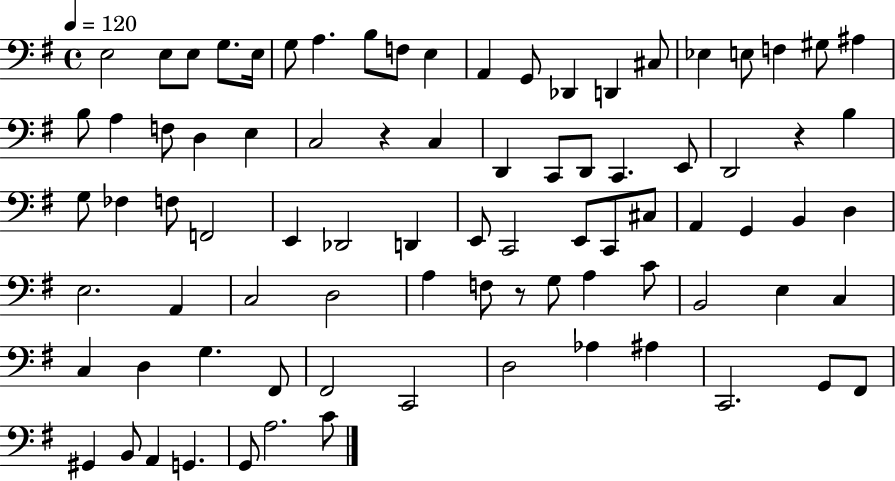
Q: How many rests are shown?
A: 3